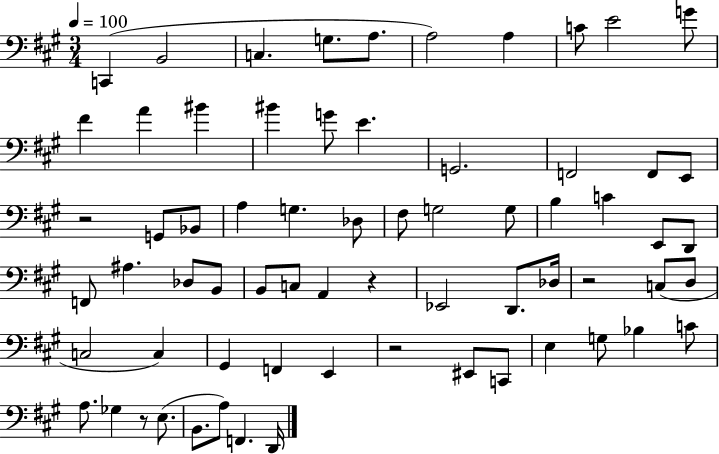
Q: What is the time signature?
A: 3/4